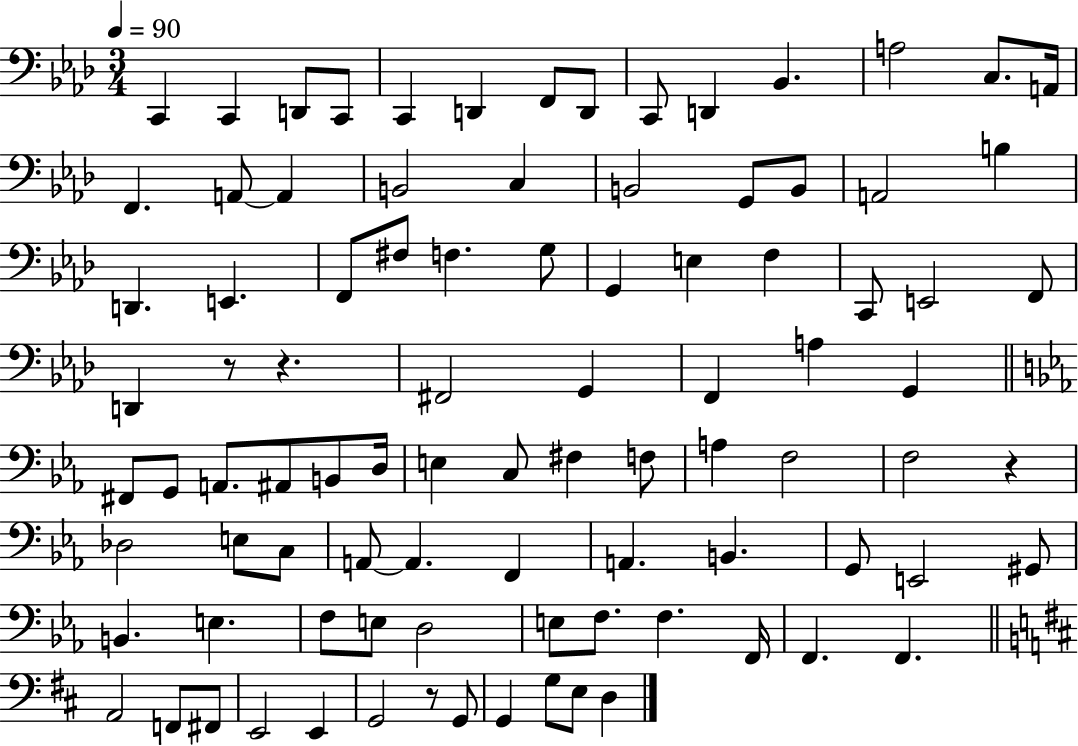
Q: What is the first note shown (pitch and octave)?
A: C2